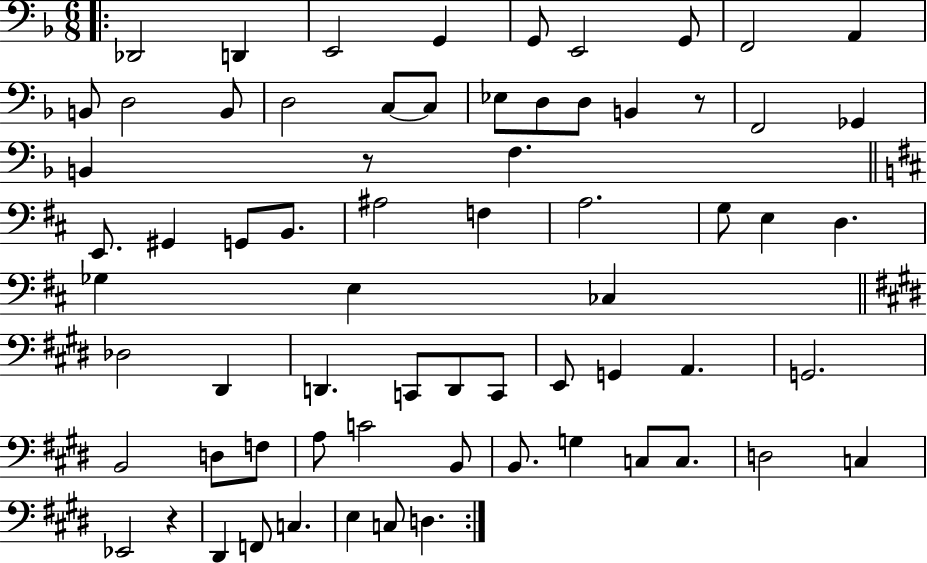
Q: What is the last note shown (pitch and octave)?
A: D3